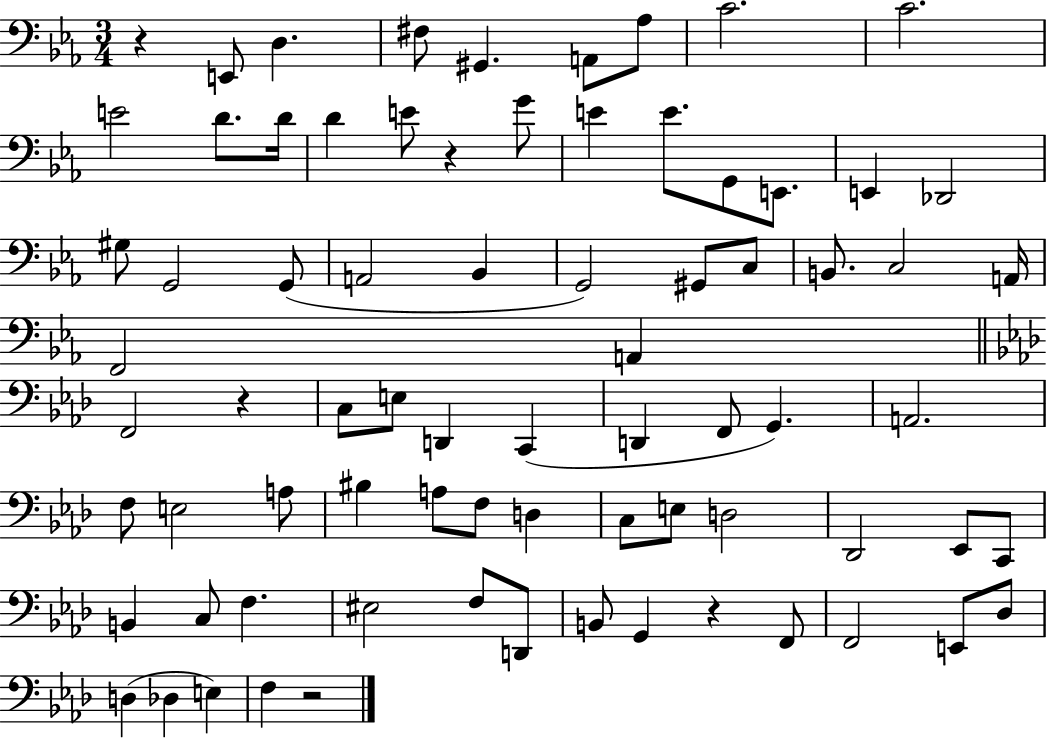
X:1
T:
M:3/4
L:1/8
K:Eb clef=bass
z2 =E,, D,3 | ^F, ^G,,3 =A,, _A, | C6 | C6 |
=E4 D3/2 D/2 | D2 =E z2 G | =E2 =E3/2 G,, =E,,3/2 | =E,,2 _D,,4 |
^G, =G,,4 (=G,, | =A,,4 B,,2 | G,,4) ^G,, C, | =B,,3/2 C,4 =A,,/2 |
F,,4 =A,,2 ||
K:Fm clef=bass
F,,4 z2 | C, =E, =D,,2 (C,,2 | =D,,2 F,, G,,3) | =A,,6 |
F, =E,4 =A, | ^B,2 =A, F, =D,2 | C, =E, =D,4 | D,,4 E,, C,, |
=B,,2 C, F,3 | ^E,4 F, =D,, | =B,, G,,2 z2 F,, | F,,4 =E,, D, |
(=D,2 _D,2 =E,2) | F,2 z4 |]